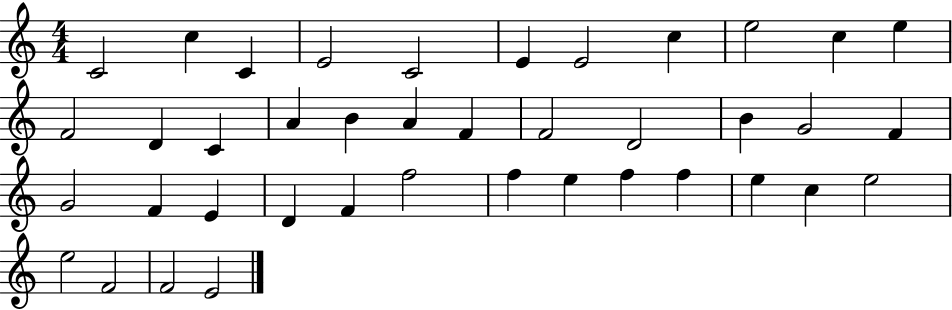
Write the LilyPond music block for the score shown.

{
  \clef treble
  \numericTimeSignature
  \time 4/4
  \key c \major
  c'2 c''4 c'4 | e'2 c'2 | e'4 e'2 c''4 | e''2 c''4 e''4 | \break f'2 d'4 c'4 | a'4 b'4 a'4 f'4 | f'2 d'2 | b'4 g'2 f'4 | \break g'2 f'4 e'4 | d'4 f'4 f''2 | f''4 e''4 f''4 f''4 | e''4 c''4 e''2 | \break e''2 f'2 | f'2 e'2 | \bar "|."
}